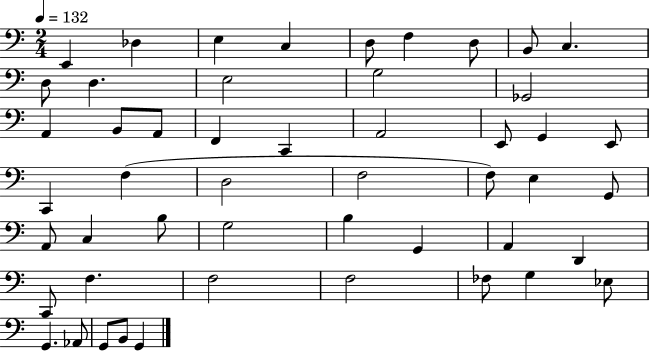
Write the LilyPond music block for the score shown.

{
  \clef bass
  \numericTimeSignature
  \time 2/4
  \key c \major
  \tempo 4 = 132
  e,4 des4 | e4 c4 | d8 f4 d8 | b,8 c4. | \break d8 d4. | e2 | g2 | ges,2 | \break a,4 b,8 a,8 | f,4 c,4 | a,2 | e,8 g,4 e,8 | \break c,4 f4( | d2 | f2 | f8) e4 g,8 | \break a,8 c4 b8 | g2 | b4 g,4 | a,4 d,4 | \break c,8 f4. | f2 | f2 | fes8 g4 ees8 | \break g,4. aes,8 | g,8 b,8 g,4 | \bar "|."
}